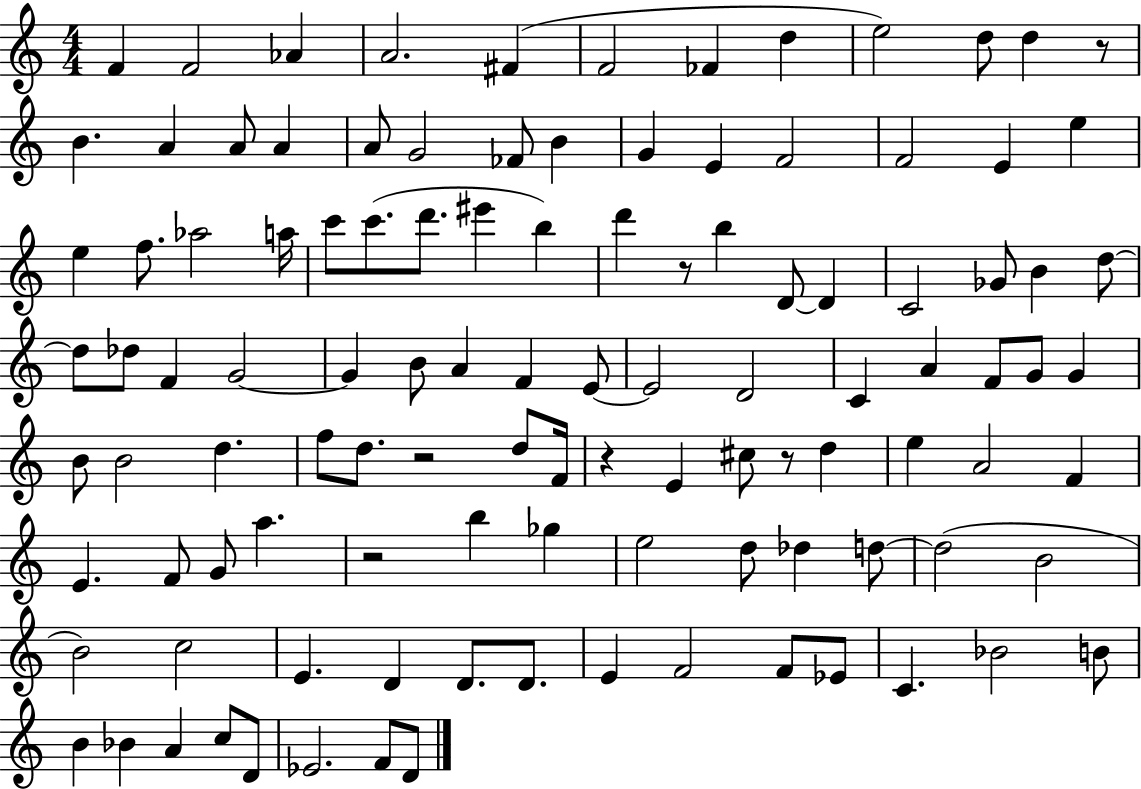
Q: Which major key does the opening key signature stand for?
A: C major